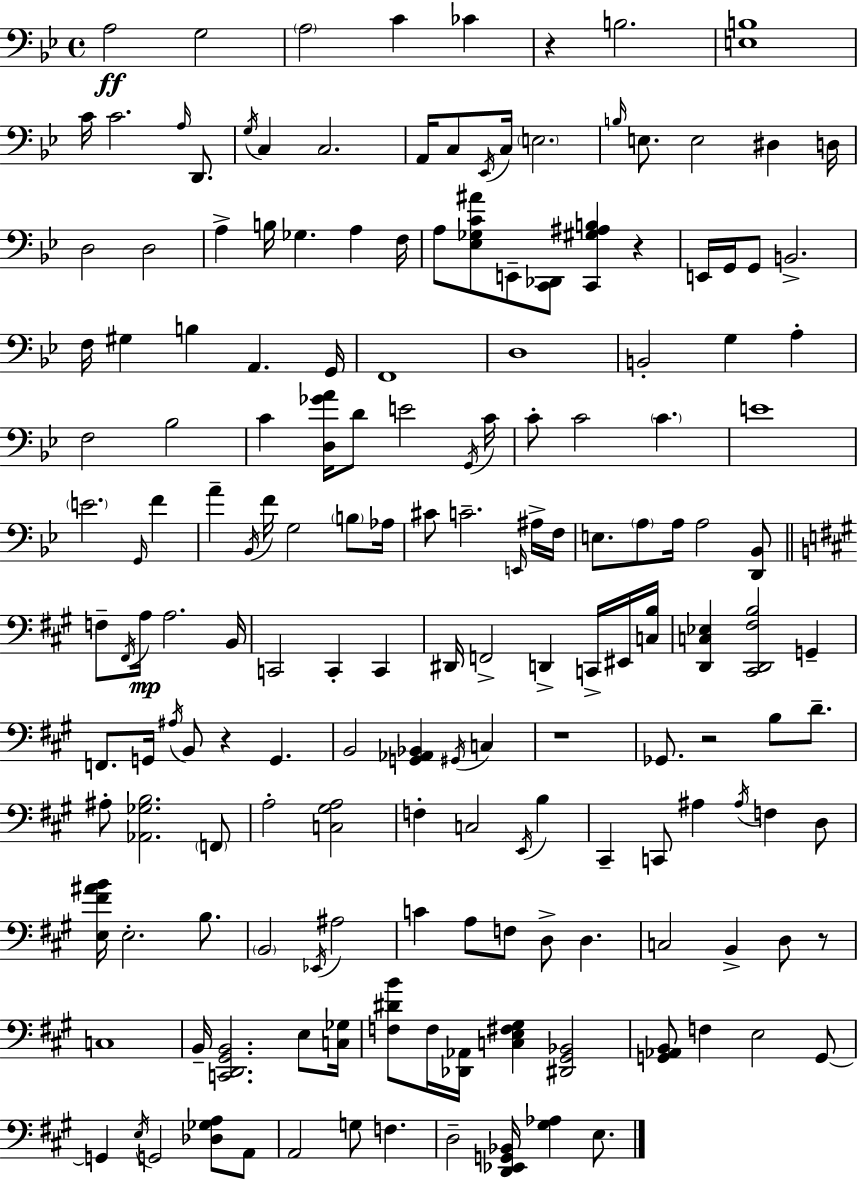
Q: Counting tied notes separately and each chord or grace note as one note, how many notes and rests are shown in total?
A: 171